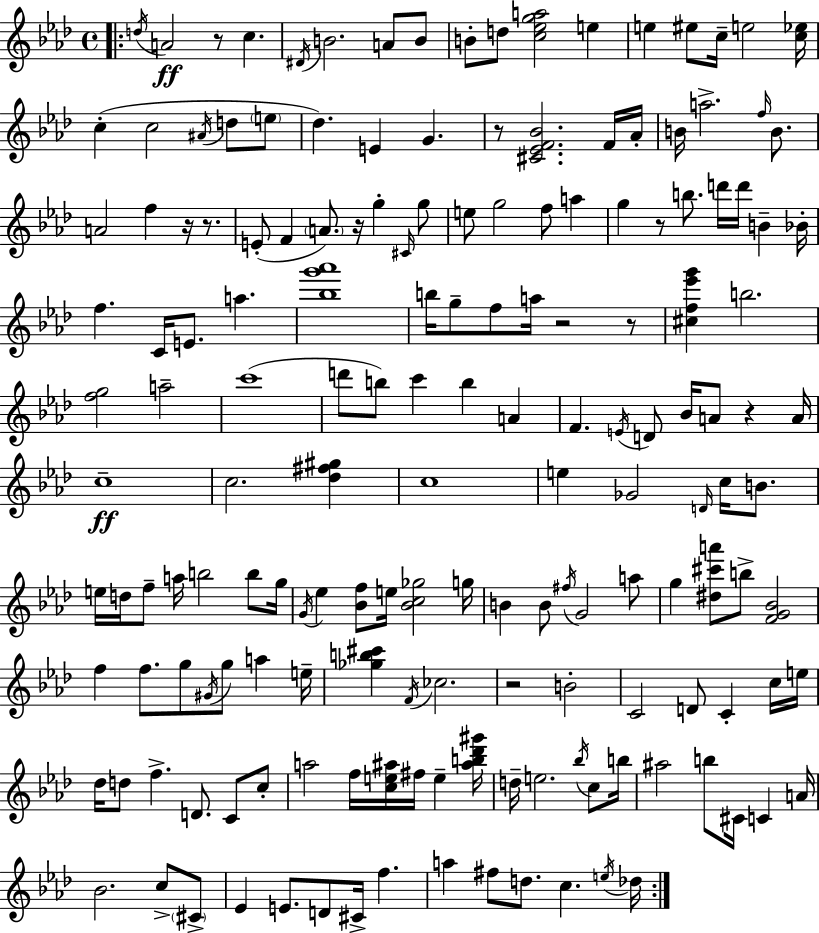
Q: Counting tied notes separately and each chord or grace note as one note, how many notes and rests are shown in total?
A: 167